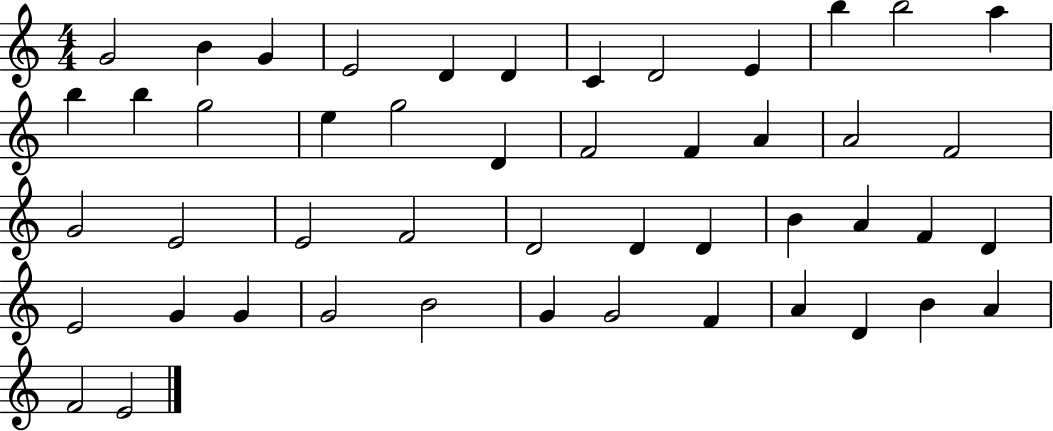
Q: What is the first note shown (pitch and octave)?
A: G4